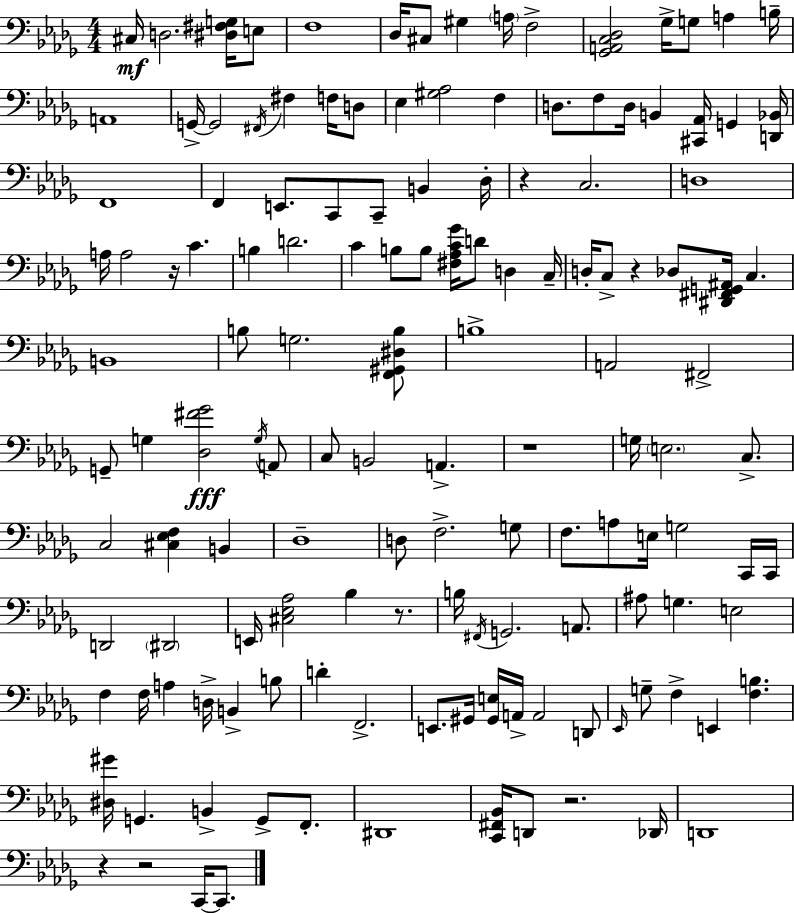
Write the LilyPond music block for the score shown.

{
  \clef bass
  \numericTimeSignature
  \time 4/4
  \key bes \minor
  cis16\mf d2. <dis fis g>16 e8 | f1 | des16 cis8 gis4 \parenthesize a16 f2-> | <ges, a, c des>2 ges16-> g8 a4 b16-- | \break a,1 | g,16->~ g,2 \acciaccatura { fis,16 } fis4 f16 d8 | ees4 <gis aes>2 f4 | d8. f8 d16 b,4 <cis, aes,>16 g,4 <d, bes,>16 | \break f,1 | f,4 e,8. c,8 c,8-- b,4 des16-. | r4 c2. | d1 | \break a16 a2 r16 c'4. | b4 d'2. | c'4 b8 b8 <fis aes c' ges'>16 d'8 d4 c16-- | d16-. c8-> r4 des8 <dis, fis, g, ais,>16 c4. | \break b,1 | b8 g2. <f, gis, dis b>8 | b1-> | a,2 fis,2-> | \break g,8-- g4 <des fis' ges'>2\fff \acciaccatura { g16 } a,8 | c8 b,2 a,4.-> | r1 | g16 \parenthesize e2. c8.-> | \break c2 <cis ees f>4 b,4 | des1-- | d8 f2.-> g8 | f8. a8 e16 g2 c,16 c,16 | \break d,2 \parenthesize dis,2 | e,16 <cis ees aes>2 bes4 r8. | b16 \acciaccatura { fis,16 } g,2. a,8. | ais8 g4. e2 | \break f4 f16 a4 d16-> b,4-> b8 | d'4-. f,2.-> | e,8. gis,16 <gis, e>16 a,16-> a,2 d,8 | \grace { ees,16 } g8-- f4-> e,4 <f b>4. | \break <dis gis'>16 g,4. b,4-> g,8-> f,8.-. | dis,1 | <c, fis, bes,>16 d,8 r2. des,16 | d,1 | \break r4 r2 c,16~ c,8. | \bar "|."
}